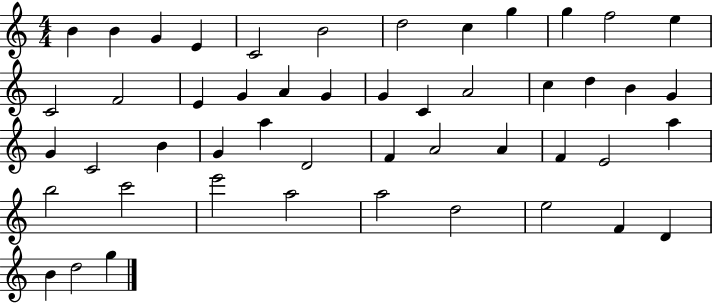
{
  \clef treble
  \numericTimeSignature
  \time 4/4
  \key c \major
  b'4 b'4 g'4 e'4 | c'2 b'2 | d''2 c''4 g''4 | g''4 f''2 e''4 | \break c'2 f'2 | e'4 g'4 a'4 g'4 | g'4 c'4 a'2 | c''4 d''4 b'4 g'4 | \break g'4 c'2 b'4 | g'4 a''4 d'2 | f'4 a'2 a'4 | f'4 e'2 a''4 | \break b''2 c'''2 | e'''2 a''2 | a''2 d''2 | e''2 f'4 d'4 | \break b'4 d''2 g''4 | \bar "|."
}